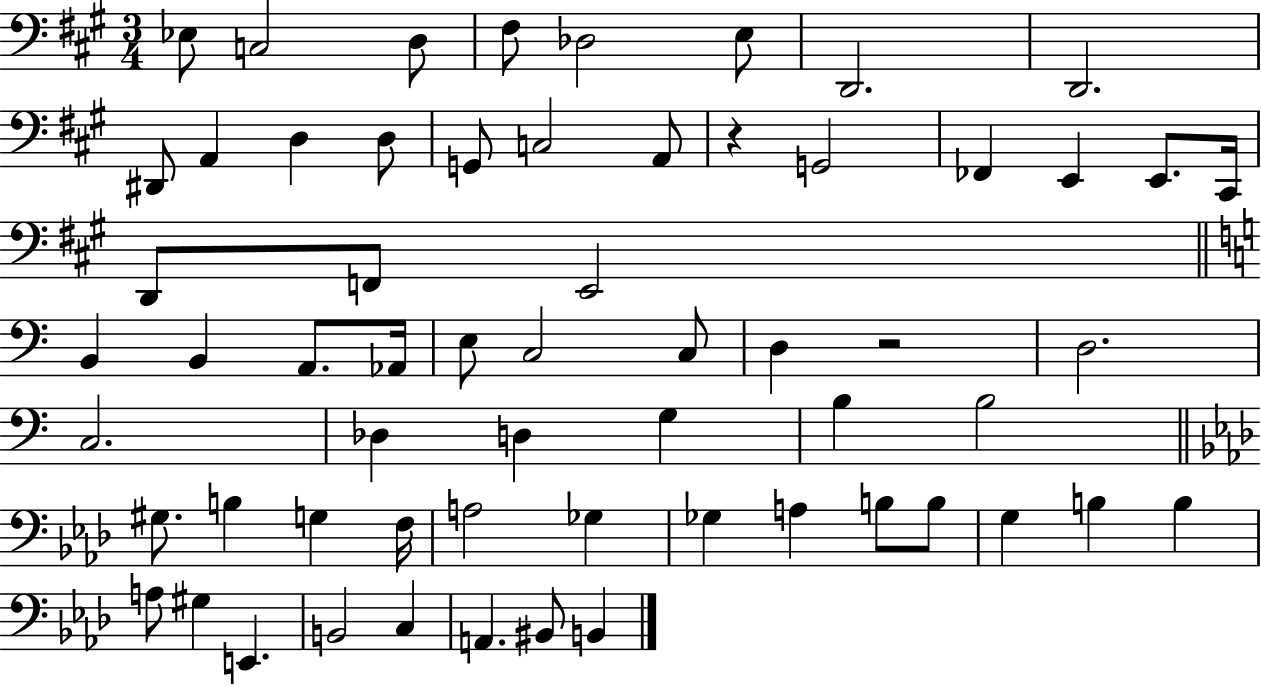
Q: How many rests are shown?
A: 2